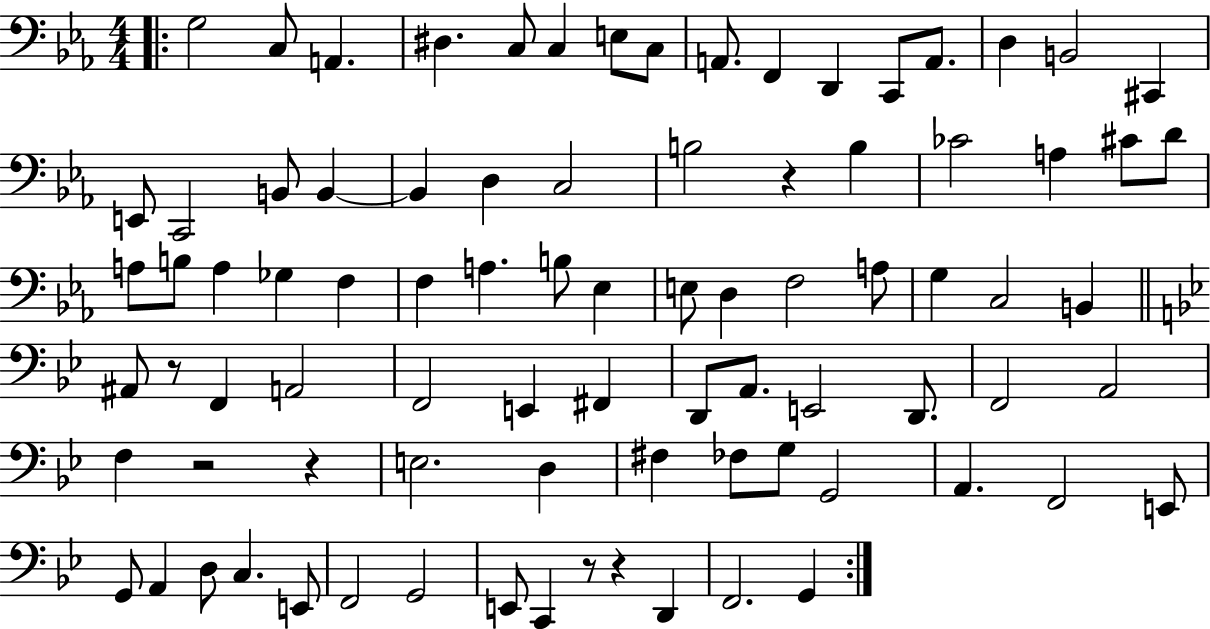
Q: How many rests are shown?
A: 6